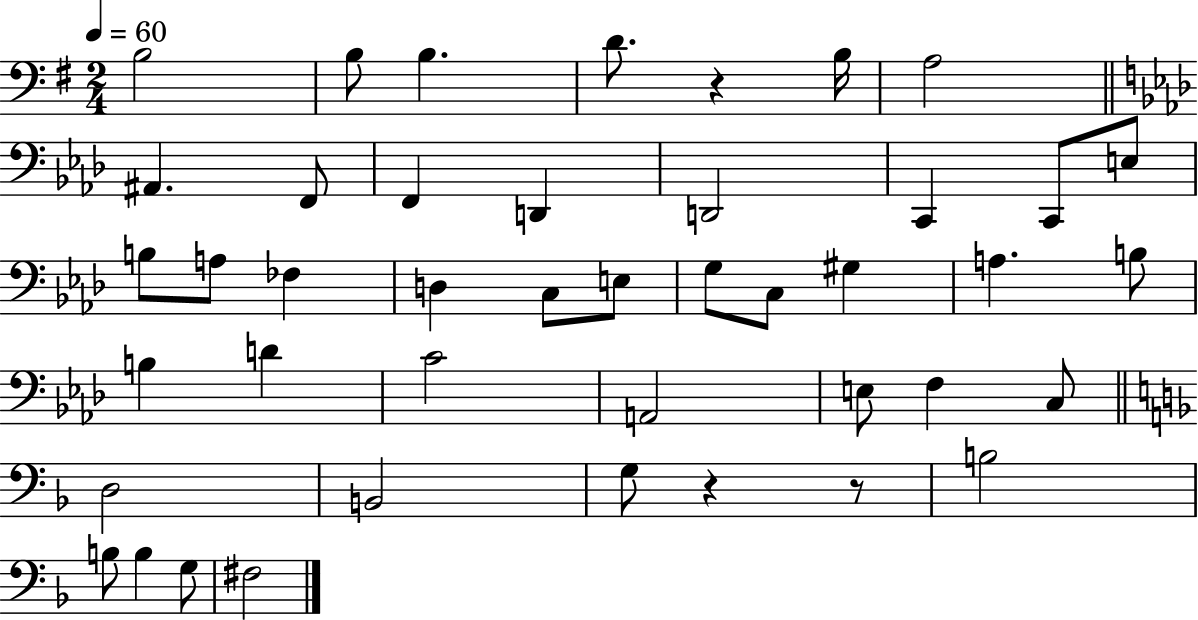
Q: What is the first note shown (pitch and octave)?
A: B3